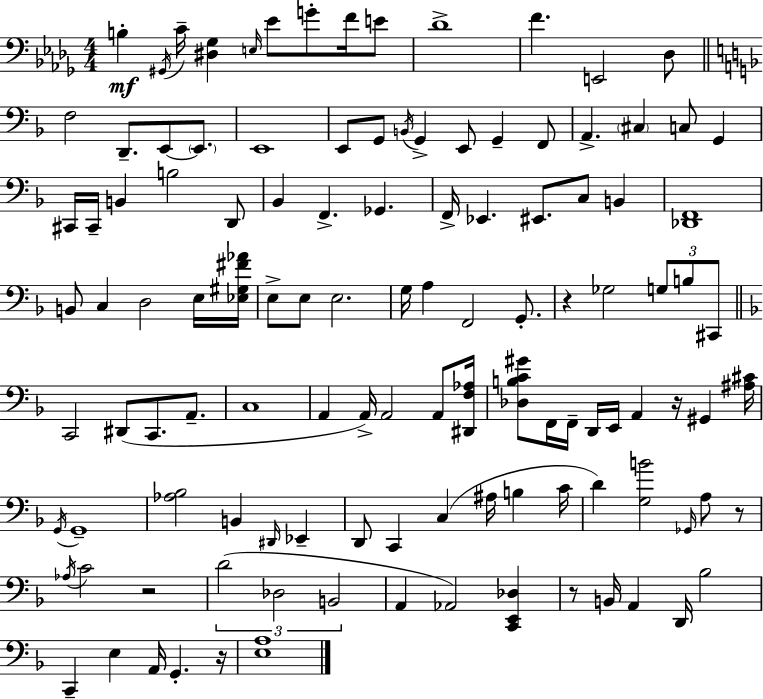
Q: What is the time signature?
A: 4/4